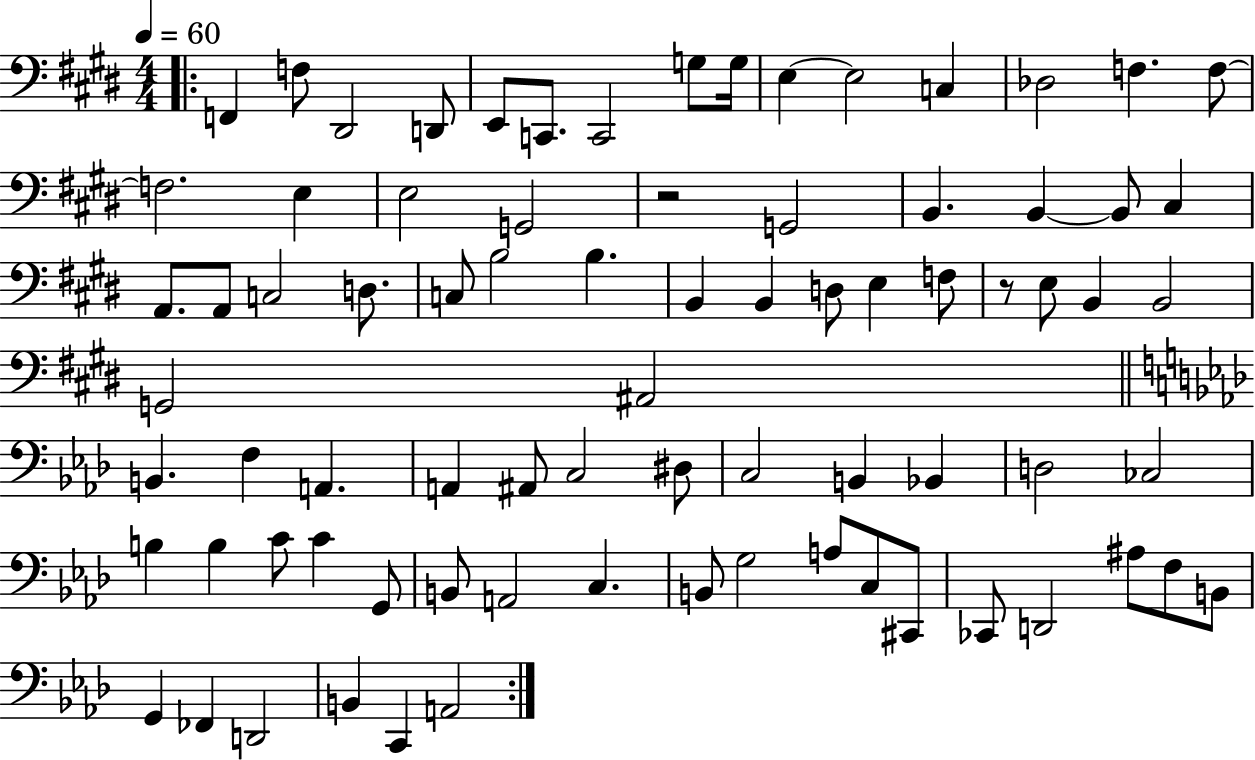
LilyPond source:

{
  \clef bass
  \numericTimeSignature
  \time 4/4
  \key e \major
  \tempo 4 = 60
  \repeat volta 2 { \bar ".|:" f,4 f8 dis,2 d,8 | e,8 c,8. c,2 g8 g16 | e4~ e2 c4 | des2 f4. f8~ | \break f2. e4 | e2 g,2 | r2 g,2 | b,4. b,4~ b,8 cis4 | \break a,8. a,8 c2 d8. | c8 b2 b4. | b,4 b,4 d8 e4 f8 | r8 e8 b,4 b,2 | \break g,2 ais,2 | \bar "||" \break \key aes \major b,4. f4 a,4. | a,4 ais,8 c2 dis8 | c2 b,4 bes,4 | d2 ces2 | \break b4 b4 c'8 c'4 g,8 | b,8 a,2 c4. | b,8 g2 a8 c8 cis,8 | ces,8 d,2 ais8 f8 b,8 | \break g,4 fes,4 d,2 | b,4 c,4 a,2 | }
}